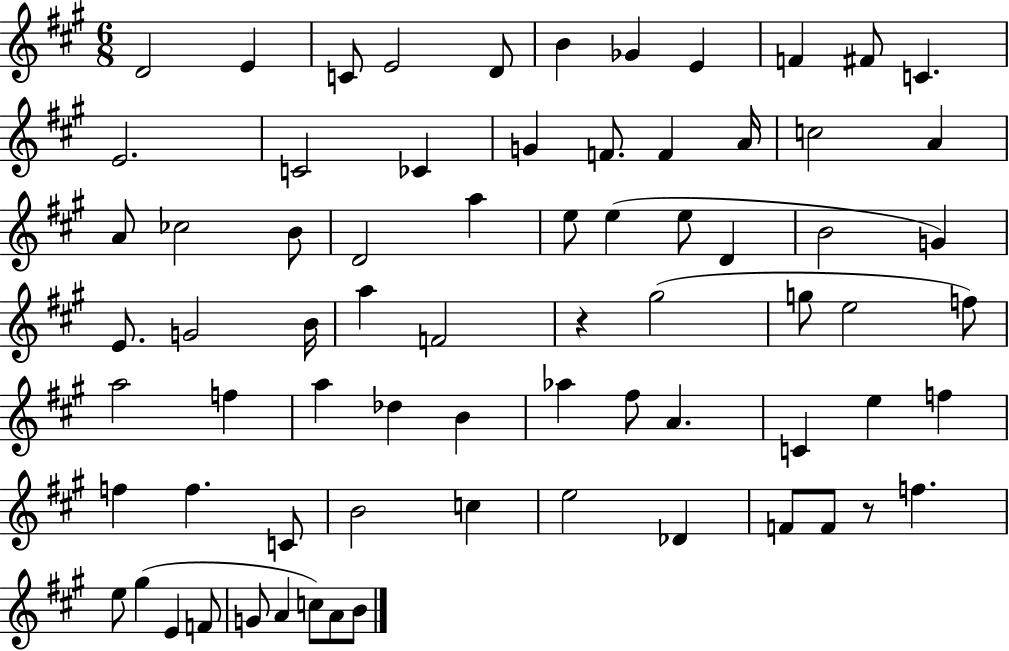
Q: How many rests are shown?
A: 2